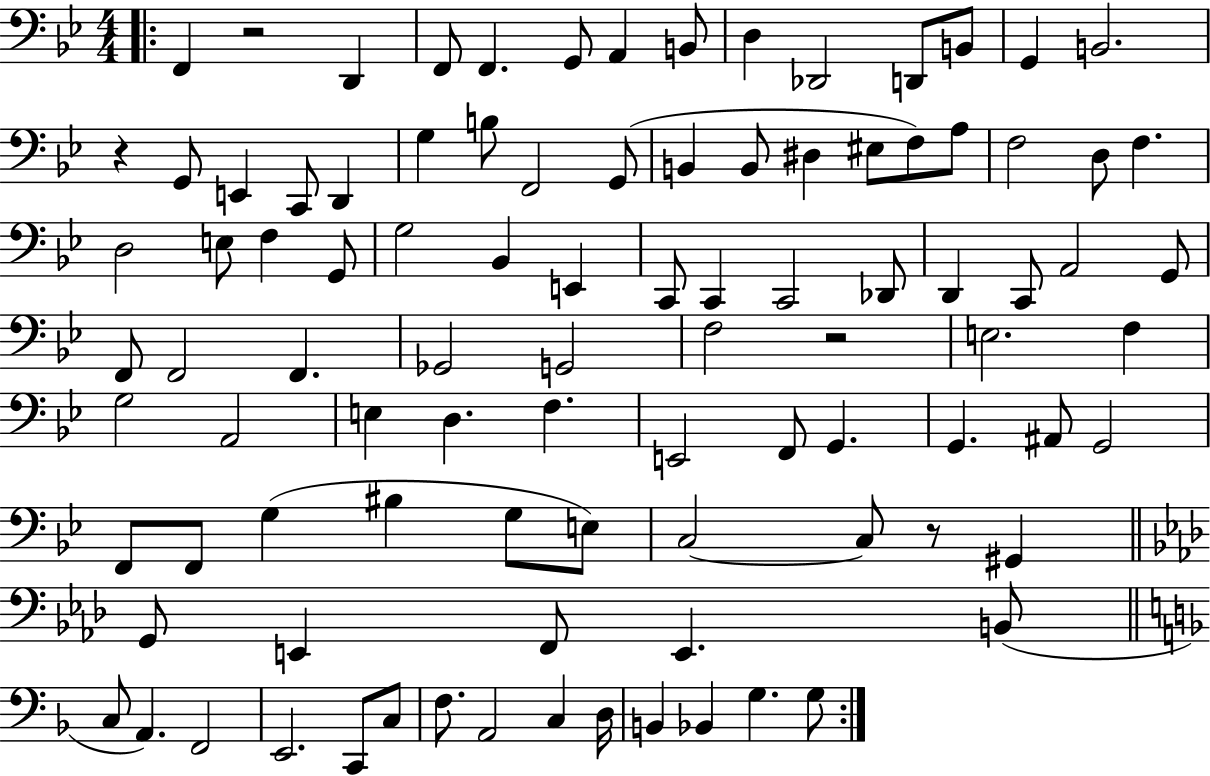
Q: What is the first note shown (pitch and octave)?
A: F2